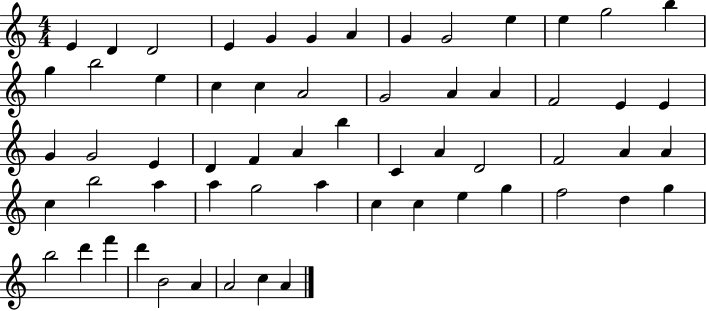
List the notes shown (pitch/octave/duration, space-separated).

E4/q D4/q D4/h E4/q G4/q G4/q A4/q G4/q G4/h E5/q E5/q G5/h B5/q G5/q B5/h E5/q C5/q C5/q A4/h G4/h A4/q A4/q F4/h E4/q E4/q G4/q G4/h E4/q D4/q F4/q A4/q B5/q C4/q A4/q D4/h F4/h A4/q A4/q C5/q B5/h A5/q A5/q G5/h A5/q C5/q C5/q E5/q G5/q F5/h D5/q G5/q B5/h D6/q F6/q D6/q B4/h A4/q A4/h C5/q A4/q